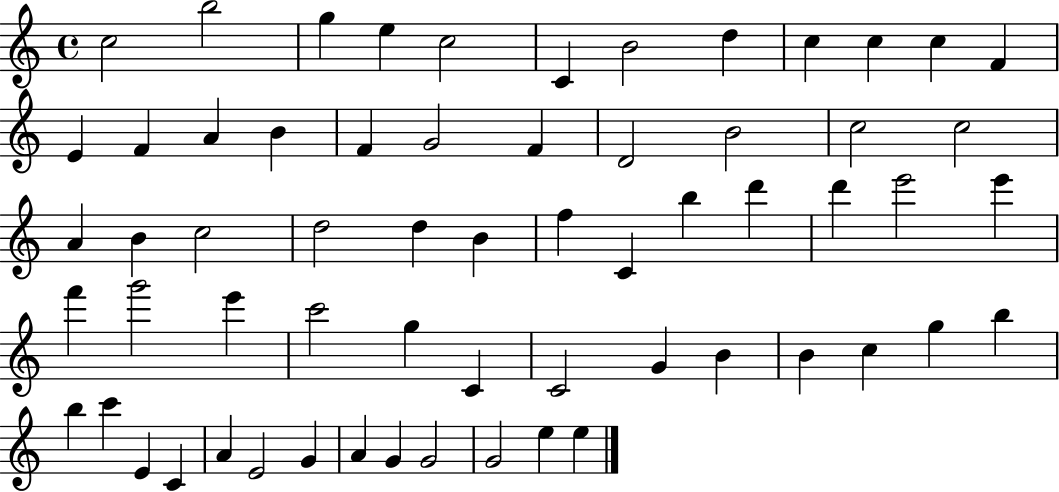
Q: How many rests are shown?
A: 0